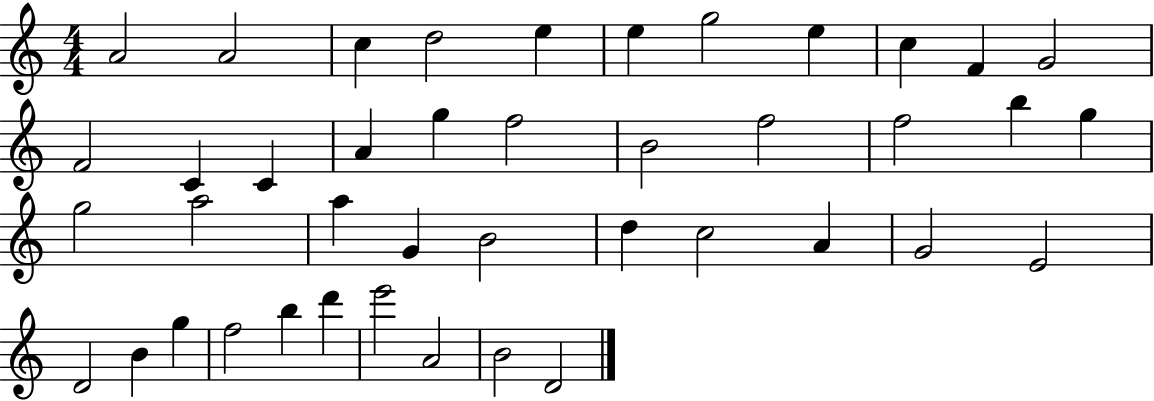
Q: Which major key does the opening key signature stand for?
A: C major